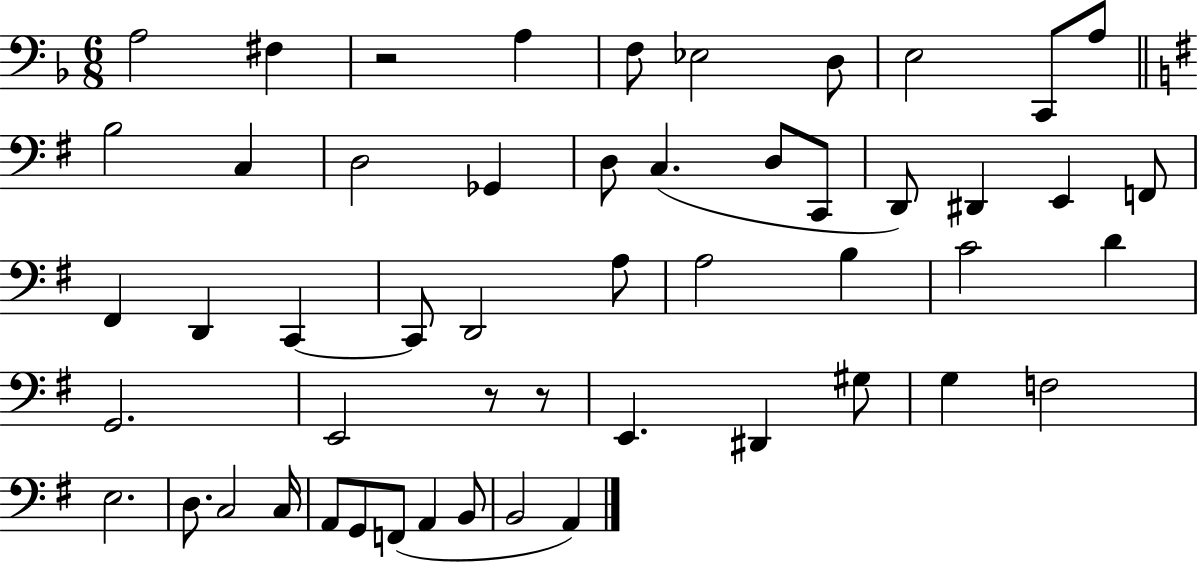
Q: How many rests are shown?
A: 3